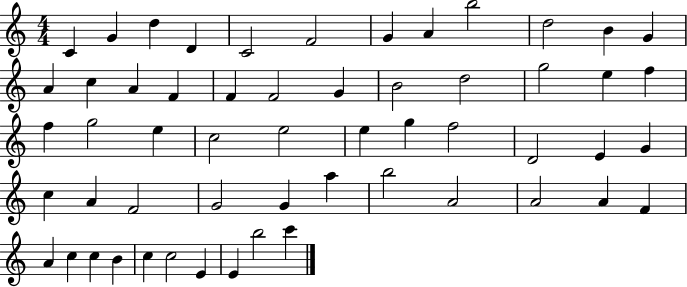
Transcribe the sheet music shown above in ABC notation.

X:1
T:
M:4/4
L:1/8
K:C
C2 G2 d2 D2 | C4 F4 | G2 A2 b4 | d4 B2 G2 |
A2 c2 A2 F2 | F2 F4 G2 | B4 d4 | g4 e2 f2 |
f2 g4 e2 | c4 e4 | e2 g2 f4 | D4 E2 G2 |
c2 A2 F4 | G4 G2 a2 | b4 A4 | A4 A2 F2 |
A2 c2 c2 B2 | c2 c4 E2 | E2 b4 c'2 |]